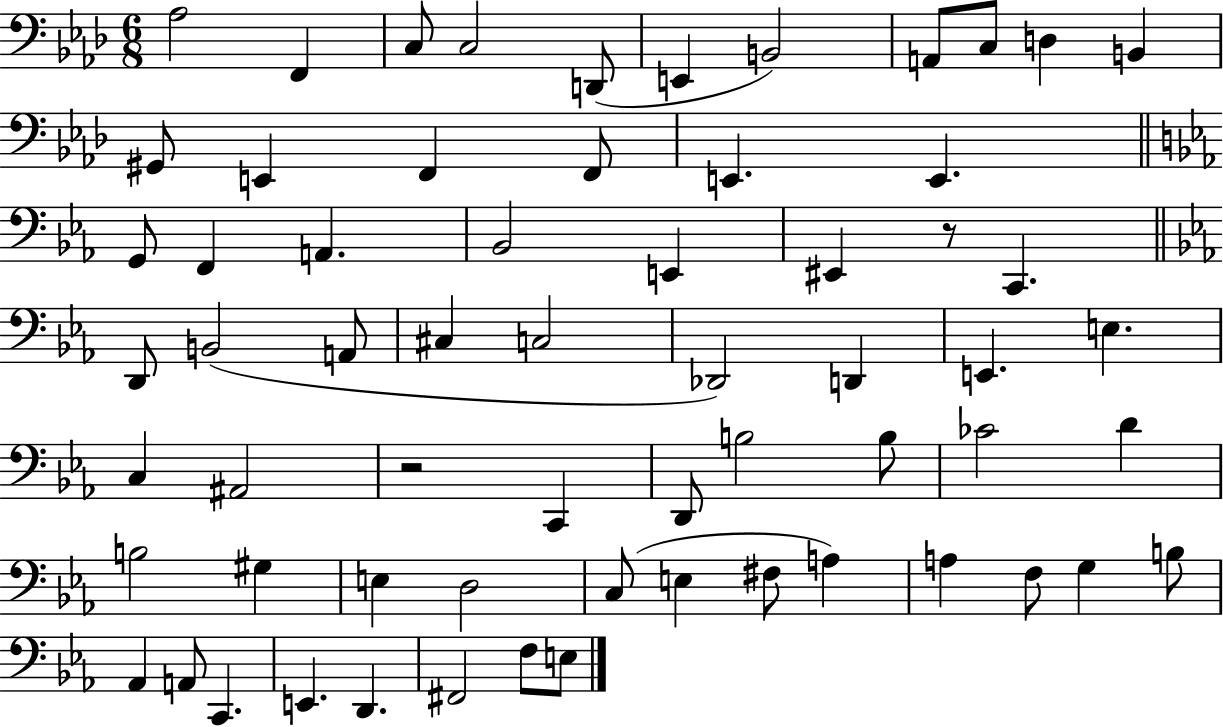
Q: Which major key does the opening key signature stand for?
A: Ab major